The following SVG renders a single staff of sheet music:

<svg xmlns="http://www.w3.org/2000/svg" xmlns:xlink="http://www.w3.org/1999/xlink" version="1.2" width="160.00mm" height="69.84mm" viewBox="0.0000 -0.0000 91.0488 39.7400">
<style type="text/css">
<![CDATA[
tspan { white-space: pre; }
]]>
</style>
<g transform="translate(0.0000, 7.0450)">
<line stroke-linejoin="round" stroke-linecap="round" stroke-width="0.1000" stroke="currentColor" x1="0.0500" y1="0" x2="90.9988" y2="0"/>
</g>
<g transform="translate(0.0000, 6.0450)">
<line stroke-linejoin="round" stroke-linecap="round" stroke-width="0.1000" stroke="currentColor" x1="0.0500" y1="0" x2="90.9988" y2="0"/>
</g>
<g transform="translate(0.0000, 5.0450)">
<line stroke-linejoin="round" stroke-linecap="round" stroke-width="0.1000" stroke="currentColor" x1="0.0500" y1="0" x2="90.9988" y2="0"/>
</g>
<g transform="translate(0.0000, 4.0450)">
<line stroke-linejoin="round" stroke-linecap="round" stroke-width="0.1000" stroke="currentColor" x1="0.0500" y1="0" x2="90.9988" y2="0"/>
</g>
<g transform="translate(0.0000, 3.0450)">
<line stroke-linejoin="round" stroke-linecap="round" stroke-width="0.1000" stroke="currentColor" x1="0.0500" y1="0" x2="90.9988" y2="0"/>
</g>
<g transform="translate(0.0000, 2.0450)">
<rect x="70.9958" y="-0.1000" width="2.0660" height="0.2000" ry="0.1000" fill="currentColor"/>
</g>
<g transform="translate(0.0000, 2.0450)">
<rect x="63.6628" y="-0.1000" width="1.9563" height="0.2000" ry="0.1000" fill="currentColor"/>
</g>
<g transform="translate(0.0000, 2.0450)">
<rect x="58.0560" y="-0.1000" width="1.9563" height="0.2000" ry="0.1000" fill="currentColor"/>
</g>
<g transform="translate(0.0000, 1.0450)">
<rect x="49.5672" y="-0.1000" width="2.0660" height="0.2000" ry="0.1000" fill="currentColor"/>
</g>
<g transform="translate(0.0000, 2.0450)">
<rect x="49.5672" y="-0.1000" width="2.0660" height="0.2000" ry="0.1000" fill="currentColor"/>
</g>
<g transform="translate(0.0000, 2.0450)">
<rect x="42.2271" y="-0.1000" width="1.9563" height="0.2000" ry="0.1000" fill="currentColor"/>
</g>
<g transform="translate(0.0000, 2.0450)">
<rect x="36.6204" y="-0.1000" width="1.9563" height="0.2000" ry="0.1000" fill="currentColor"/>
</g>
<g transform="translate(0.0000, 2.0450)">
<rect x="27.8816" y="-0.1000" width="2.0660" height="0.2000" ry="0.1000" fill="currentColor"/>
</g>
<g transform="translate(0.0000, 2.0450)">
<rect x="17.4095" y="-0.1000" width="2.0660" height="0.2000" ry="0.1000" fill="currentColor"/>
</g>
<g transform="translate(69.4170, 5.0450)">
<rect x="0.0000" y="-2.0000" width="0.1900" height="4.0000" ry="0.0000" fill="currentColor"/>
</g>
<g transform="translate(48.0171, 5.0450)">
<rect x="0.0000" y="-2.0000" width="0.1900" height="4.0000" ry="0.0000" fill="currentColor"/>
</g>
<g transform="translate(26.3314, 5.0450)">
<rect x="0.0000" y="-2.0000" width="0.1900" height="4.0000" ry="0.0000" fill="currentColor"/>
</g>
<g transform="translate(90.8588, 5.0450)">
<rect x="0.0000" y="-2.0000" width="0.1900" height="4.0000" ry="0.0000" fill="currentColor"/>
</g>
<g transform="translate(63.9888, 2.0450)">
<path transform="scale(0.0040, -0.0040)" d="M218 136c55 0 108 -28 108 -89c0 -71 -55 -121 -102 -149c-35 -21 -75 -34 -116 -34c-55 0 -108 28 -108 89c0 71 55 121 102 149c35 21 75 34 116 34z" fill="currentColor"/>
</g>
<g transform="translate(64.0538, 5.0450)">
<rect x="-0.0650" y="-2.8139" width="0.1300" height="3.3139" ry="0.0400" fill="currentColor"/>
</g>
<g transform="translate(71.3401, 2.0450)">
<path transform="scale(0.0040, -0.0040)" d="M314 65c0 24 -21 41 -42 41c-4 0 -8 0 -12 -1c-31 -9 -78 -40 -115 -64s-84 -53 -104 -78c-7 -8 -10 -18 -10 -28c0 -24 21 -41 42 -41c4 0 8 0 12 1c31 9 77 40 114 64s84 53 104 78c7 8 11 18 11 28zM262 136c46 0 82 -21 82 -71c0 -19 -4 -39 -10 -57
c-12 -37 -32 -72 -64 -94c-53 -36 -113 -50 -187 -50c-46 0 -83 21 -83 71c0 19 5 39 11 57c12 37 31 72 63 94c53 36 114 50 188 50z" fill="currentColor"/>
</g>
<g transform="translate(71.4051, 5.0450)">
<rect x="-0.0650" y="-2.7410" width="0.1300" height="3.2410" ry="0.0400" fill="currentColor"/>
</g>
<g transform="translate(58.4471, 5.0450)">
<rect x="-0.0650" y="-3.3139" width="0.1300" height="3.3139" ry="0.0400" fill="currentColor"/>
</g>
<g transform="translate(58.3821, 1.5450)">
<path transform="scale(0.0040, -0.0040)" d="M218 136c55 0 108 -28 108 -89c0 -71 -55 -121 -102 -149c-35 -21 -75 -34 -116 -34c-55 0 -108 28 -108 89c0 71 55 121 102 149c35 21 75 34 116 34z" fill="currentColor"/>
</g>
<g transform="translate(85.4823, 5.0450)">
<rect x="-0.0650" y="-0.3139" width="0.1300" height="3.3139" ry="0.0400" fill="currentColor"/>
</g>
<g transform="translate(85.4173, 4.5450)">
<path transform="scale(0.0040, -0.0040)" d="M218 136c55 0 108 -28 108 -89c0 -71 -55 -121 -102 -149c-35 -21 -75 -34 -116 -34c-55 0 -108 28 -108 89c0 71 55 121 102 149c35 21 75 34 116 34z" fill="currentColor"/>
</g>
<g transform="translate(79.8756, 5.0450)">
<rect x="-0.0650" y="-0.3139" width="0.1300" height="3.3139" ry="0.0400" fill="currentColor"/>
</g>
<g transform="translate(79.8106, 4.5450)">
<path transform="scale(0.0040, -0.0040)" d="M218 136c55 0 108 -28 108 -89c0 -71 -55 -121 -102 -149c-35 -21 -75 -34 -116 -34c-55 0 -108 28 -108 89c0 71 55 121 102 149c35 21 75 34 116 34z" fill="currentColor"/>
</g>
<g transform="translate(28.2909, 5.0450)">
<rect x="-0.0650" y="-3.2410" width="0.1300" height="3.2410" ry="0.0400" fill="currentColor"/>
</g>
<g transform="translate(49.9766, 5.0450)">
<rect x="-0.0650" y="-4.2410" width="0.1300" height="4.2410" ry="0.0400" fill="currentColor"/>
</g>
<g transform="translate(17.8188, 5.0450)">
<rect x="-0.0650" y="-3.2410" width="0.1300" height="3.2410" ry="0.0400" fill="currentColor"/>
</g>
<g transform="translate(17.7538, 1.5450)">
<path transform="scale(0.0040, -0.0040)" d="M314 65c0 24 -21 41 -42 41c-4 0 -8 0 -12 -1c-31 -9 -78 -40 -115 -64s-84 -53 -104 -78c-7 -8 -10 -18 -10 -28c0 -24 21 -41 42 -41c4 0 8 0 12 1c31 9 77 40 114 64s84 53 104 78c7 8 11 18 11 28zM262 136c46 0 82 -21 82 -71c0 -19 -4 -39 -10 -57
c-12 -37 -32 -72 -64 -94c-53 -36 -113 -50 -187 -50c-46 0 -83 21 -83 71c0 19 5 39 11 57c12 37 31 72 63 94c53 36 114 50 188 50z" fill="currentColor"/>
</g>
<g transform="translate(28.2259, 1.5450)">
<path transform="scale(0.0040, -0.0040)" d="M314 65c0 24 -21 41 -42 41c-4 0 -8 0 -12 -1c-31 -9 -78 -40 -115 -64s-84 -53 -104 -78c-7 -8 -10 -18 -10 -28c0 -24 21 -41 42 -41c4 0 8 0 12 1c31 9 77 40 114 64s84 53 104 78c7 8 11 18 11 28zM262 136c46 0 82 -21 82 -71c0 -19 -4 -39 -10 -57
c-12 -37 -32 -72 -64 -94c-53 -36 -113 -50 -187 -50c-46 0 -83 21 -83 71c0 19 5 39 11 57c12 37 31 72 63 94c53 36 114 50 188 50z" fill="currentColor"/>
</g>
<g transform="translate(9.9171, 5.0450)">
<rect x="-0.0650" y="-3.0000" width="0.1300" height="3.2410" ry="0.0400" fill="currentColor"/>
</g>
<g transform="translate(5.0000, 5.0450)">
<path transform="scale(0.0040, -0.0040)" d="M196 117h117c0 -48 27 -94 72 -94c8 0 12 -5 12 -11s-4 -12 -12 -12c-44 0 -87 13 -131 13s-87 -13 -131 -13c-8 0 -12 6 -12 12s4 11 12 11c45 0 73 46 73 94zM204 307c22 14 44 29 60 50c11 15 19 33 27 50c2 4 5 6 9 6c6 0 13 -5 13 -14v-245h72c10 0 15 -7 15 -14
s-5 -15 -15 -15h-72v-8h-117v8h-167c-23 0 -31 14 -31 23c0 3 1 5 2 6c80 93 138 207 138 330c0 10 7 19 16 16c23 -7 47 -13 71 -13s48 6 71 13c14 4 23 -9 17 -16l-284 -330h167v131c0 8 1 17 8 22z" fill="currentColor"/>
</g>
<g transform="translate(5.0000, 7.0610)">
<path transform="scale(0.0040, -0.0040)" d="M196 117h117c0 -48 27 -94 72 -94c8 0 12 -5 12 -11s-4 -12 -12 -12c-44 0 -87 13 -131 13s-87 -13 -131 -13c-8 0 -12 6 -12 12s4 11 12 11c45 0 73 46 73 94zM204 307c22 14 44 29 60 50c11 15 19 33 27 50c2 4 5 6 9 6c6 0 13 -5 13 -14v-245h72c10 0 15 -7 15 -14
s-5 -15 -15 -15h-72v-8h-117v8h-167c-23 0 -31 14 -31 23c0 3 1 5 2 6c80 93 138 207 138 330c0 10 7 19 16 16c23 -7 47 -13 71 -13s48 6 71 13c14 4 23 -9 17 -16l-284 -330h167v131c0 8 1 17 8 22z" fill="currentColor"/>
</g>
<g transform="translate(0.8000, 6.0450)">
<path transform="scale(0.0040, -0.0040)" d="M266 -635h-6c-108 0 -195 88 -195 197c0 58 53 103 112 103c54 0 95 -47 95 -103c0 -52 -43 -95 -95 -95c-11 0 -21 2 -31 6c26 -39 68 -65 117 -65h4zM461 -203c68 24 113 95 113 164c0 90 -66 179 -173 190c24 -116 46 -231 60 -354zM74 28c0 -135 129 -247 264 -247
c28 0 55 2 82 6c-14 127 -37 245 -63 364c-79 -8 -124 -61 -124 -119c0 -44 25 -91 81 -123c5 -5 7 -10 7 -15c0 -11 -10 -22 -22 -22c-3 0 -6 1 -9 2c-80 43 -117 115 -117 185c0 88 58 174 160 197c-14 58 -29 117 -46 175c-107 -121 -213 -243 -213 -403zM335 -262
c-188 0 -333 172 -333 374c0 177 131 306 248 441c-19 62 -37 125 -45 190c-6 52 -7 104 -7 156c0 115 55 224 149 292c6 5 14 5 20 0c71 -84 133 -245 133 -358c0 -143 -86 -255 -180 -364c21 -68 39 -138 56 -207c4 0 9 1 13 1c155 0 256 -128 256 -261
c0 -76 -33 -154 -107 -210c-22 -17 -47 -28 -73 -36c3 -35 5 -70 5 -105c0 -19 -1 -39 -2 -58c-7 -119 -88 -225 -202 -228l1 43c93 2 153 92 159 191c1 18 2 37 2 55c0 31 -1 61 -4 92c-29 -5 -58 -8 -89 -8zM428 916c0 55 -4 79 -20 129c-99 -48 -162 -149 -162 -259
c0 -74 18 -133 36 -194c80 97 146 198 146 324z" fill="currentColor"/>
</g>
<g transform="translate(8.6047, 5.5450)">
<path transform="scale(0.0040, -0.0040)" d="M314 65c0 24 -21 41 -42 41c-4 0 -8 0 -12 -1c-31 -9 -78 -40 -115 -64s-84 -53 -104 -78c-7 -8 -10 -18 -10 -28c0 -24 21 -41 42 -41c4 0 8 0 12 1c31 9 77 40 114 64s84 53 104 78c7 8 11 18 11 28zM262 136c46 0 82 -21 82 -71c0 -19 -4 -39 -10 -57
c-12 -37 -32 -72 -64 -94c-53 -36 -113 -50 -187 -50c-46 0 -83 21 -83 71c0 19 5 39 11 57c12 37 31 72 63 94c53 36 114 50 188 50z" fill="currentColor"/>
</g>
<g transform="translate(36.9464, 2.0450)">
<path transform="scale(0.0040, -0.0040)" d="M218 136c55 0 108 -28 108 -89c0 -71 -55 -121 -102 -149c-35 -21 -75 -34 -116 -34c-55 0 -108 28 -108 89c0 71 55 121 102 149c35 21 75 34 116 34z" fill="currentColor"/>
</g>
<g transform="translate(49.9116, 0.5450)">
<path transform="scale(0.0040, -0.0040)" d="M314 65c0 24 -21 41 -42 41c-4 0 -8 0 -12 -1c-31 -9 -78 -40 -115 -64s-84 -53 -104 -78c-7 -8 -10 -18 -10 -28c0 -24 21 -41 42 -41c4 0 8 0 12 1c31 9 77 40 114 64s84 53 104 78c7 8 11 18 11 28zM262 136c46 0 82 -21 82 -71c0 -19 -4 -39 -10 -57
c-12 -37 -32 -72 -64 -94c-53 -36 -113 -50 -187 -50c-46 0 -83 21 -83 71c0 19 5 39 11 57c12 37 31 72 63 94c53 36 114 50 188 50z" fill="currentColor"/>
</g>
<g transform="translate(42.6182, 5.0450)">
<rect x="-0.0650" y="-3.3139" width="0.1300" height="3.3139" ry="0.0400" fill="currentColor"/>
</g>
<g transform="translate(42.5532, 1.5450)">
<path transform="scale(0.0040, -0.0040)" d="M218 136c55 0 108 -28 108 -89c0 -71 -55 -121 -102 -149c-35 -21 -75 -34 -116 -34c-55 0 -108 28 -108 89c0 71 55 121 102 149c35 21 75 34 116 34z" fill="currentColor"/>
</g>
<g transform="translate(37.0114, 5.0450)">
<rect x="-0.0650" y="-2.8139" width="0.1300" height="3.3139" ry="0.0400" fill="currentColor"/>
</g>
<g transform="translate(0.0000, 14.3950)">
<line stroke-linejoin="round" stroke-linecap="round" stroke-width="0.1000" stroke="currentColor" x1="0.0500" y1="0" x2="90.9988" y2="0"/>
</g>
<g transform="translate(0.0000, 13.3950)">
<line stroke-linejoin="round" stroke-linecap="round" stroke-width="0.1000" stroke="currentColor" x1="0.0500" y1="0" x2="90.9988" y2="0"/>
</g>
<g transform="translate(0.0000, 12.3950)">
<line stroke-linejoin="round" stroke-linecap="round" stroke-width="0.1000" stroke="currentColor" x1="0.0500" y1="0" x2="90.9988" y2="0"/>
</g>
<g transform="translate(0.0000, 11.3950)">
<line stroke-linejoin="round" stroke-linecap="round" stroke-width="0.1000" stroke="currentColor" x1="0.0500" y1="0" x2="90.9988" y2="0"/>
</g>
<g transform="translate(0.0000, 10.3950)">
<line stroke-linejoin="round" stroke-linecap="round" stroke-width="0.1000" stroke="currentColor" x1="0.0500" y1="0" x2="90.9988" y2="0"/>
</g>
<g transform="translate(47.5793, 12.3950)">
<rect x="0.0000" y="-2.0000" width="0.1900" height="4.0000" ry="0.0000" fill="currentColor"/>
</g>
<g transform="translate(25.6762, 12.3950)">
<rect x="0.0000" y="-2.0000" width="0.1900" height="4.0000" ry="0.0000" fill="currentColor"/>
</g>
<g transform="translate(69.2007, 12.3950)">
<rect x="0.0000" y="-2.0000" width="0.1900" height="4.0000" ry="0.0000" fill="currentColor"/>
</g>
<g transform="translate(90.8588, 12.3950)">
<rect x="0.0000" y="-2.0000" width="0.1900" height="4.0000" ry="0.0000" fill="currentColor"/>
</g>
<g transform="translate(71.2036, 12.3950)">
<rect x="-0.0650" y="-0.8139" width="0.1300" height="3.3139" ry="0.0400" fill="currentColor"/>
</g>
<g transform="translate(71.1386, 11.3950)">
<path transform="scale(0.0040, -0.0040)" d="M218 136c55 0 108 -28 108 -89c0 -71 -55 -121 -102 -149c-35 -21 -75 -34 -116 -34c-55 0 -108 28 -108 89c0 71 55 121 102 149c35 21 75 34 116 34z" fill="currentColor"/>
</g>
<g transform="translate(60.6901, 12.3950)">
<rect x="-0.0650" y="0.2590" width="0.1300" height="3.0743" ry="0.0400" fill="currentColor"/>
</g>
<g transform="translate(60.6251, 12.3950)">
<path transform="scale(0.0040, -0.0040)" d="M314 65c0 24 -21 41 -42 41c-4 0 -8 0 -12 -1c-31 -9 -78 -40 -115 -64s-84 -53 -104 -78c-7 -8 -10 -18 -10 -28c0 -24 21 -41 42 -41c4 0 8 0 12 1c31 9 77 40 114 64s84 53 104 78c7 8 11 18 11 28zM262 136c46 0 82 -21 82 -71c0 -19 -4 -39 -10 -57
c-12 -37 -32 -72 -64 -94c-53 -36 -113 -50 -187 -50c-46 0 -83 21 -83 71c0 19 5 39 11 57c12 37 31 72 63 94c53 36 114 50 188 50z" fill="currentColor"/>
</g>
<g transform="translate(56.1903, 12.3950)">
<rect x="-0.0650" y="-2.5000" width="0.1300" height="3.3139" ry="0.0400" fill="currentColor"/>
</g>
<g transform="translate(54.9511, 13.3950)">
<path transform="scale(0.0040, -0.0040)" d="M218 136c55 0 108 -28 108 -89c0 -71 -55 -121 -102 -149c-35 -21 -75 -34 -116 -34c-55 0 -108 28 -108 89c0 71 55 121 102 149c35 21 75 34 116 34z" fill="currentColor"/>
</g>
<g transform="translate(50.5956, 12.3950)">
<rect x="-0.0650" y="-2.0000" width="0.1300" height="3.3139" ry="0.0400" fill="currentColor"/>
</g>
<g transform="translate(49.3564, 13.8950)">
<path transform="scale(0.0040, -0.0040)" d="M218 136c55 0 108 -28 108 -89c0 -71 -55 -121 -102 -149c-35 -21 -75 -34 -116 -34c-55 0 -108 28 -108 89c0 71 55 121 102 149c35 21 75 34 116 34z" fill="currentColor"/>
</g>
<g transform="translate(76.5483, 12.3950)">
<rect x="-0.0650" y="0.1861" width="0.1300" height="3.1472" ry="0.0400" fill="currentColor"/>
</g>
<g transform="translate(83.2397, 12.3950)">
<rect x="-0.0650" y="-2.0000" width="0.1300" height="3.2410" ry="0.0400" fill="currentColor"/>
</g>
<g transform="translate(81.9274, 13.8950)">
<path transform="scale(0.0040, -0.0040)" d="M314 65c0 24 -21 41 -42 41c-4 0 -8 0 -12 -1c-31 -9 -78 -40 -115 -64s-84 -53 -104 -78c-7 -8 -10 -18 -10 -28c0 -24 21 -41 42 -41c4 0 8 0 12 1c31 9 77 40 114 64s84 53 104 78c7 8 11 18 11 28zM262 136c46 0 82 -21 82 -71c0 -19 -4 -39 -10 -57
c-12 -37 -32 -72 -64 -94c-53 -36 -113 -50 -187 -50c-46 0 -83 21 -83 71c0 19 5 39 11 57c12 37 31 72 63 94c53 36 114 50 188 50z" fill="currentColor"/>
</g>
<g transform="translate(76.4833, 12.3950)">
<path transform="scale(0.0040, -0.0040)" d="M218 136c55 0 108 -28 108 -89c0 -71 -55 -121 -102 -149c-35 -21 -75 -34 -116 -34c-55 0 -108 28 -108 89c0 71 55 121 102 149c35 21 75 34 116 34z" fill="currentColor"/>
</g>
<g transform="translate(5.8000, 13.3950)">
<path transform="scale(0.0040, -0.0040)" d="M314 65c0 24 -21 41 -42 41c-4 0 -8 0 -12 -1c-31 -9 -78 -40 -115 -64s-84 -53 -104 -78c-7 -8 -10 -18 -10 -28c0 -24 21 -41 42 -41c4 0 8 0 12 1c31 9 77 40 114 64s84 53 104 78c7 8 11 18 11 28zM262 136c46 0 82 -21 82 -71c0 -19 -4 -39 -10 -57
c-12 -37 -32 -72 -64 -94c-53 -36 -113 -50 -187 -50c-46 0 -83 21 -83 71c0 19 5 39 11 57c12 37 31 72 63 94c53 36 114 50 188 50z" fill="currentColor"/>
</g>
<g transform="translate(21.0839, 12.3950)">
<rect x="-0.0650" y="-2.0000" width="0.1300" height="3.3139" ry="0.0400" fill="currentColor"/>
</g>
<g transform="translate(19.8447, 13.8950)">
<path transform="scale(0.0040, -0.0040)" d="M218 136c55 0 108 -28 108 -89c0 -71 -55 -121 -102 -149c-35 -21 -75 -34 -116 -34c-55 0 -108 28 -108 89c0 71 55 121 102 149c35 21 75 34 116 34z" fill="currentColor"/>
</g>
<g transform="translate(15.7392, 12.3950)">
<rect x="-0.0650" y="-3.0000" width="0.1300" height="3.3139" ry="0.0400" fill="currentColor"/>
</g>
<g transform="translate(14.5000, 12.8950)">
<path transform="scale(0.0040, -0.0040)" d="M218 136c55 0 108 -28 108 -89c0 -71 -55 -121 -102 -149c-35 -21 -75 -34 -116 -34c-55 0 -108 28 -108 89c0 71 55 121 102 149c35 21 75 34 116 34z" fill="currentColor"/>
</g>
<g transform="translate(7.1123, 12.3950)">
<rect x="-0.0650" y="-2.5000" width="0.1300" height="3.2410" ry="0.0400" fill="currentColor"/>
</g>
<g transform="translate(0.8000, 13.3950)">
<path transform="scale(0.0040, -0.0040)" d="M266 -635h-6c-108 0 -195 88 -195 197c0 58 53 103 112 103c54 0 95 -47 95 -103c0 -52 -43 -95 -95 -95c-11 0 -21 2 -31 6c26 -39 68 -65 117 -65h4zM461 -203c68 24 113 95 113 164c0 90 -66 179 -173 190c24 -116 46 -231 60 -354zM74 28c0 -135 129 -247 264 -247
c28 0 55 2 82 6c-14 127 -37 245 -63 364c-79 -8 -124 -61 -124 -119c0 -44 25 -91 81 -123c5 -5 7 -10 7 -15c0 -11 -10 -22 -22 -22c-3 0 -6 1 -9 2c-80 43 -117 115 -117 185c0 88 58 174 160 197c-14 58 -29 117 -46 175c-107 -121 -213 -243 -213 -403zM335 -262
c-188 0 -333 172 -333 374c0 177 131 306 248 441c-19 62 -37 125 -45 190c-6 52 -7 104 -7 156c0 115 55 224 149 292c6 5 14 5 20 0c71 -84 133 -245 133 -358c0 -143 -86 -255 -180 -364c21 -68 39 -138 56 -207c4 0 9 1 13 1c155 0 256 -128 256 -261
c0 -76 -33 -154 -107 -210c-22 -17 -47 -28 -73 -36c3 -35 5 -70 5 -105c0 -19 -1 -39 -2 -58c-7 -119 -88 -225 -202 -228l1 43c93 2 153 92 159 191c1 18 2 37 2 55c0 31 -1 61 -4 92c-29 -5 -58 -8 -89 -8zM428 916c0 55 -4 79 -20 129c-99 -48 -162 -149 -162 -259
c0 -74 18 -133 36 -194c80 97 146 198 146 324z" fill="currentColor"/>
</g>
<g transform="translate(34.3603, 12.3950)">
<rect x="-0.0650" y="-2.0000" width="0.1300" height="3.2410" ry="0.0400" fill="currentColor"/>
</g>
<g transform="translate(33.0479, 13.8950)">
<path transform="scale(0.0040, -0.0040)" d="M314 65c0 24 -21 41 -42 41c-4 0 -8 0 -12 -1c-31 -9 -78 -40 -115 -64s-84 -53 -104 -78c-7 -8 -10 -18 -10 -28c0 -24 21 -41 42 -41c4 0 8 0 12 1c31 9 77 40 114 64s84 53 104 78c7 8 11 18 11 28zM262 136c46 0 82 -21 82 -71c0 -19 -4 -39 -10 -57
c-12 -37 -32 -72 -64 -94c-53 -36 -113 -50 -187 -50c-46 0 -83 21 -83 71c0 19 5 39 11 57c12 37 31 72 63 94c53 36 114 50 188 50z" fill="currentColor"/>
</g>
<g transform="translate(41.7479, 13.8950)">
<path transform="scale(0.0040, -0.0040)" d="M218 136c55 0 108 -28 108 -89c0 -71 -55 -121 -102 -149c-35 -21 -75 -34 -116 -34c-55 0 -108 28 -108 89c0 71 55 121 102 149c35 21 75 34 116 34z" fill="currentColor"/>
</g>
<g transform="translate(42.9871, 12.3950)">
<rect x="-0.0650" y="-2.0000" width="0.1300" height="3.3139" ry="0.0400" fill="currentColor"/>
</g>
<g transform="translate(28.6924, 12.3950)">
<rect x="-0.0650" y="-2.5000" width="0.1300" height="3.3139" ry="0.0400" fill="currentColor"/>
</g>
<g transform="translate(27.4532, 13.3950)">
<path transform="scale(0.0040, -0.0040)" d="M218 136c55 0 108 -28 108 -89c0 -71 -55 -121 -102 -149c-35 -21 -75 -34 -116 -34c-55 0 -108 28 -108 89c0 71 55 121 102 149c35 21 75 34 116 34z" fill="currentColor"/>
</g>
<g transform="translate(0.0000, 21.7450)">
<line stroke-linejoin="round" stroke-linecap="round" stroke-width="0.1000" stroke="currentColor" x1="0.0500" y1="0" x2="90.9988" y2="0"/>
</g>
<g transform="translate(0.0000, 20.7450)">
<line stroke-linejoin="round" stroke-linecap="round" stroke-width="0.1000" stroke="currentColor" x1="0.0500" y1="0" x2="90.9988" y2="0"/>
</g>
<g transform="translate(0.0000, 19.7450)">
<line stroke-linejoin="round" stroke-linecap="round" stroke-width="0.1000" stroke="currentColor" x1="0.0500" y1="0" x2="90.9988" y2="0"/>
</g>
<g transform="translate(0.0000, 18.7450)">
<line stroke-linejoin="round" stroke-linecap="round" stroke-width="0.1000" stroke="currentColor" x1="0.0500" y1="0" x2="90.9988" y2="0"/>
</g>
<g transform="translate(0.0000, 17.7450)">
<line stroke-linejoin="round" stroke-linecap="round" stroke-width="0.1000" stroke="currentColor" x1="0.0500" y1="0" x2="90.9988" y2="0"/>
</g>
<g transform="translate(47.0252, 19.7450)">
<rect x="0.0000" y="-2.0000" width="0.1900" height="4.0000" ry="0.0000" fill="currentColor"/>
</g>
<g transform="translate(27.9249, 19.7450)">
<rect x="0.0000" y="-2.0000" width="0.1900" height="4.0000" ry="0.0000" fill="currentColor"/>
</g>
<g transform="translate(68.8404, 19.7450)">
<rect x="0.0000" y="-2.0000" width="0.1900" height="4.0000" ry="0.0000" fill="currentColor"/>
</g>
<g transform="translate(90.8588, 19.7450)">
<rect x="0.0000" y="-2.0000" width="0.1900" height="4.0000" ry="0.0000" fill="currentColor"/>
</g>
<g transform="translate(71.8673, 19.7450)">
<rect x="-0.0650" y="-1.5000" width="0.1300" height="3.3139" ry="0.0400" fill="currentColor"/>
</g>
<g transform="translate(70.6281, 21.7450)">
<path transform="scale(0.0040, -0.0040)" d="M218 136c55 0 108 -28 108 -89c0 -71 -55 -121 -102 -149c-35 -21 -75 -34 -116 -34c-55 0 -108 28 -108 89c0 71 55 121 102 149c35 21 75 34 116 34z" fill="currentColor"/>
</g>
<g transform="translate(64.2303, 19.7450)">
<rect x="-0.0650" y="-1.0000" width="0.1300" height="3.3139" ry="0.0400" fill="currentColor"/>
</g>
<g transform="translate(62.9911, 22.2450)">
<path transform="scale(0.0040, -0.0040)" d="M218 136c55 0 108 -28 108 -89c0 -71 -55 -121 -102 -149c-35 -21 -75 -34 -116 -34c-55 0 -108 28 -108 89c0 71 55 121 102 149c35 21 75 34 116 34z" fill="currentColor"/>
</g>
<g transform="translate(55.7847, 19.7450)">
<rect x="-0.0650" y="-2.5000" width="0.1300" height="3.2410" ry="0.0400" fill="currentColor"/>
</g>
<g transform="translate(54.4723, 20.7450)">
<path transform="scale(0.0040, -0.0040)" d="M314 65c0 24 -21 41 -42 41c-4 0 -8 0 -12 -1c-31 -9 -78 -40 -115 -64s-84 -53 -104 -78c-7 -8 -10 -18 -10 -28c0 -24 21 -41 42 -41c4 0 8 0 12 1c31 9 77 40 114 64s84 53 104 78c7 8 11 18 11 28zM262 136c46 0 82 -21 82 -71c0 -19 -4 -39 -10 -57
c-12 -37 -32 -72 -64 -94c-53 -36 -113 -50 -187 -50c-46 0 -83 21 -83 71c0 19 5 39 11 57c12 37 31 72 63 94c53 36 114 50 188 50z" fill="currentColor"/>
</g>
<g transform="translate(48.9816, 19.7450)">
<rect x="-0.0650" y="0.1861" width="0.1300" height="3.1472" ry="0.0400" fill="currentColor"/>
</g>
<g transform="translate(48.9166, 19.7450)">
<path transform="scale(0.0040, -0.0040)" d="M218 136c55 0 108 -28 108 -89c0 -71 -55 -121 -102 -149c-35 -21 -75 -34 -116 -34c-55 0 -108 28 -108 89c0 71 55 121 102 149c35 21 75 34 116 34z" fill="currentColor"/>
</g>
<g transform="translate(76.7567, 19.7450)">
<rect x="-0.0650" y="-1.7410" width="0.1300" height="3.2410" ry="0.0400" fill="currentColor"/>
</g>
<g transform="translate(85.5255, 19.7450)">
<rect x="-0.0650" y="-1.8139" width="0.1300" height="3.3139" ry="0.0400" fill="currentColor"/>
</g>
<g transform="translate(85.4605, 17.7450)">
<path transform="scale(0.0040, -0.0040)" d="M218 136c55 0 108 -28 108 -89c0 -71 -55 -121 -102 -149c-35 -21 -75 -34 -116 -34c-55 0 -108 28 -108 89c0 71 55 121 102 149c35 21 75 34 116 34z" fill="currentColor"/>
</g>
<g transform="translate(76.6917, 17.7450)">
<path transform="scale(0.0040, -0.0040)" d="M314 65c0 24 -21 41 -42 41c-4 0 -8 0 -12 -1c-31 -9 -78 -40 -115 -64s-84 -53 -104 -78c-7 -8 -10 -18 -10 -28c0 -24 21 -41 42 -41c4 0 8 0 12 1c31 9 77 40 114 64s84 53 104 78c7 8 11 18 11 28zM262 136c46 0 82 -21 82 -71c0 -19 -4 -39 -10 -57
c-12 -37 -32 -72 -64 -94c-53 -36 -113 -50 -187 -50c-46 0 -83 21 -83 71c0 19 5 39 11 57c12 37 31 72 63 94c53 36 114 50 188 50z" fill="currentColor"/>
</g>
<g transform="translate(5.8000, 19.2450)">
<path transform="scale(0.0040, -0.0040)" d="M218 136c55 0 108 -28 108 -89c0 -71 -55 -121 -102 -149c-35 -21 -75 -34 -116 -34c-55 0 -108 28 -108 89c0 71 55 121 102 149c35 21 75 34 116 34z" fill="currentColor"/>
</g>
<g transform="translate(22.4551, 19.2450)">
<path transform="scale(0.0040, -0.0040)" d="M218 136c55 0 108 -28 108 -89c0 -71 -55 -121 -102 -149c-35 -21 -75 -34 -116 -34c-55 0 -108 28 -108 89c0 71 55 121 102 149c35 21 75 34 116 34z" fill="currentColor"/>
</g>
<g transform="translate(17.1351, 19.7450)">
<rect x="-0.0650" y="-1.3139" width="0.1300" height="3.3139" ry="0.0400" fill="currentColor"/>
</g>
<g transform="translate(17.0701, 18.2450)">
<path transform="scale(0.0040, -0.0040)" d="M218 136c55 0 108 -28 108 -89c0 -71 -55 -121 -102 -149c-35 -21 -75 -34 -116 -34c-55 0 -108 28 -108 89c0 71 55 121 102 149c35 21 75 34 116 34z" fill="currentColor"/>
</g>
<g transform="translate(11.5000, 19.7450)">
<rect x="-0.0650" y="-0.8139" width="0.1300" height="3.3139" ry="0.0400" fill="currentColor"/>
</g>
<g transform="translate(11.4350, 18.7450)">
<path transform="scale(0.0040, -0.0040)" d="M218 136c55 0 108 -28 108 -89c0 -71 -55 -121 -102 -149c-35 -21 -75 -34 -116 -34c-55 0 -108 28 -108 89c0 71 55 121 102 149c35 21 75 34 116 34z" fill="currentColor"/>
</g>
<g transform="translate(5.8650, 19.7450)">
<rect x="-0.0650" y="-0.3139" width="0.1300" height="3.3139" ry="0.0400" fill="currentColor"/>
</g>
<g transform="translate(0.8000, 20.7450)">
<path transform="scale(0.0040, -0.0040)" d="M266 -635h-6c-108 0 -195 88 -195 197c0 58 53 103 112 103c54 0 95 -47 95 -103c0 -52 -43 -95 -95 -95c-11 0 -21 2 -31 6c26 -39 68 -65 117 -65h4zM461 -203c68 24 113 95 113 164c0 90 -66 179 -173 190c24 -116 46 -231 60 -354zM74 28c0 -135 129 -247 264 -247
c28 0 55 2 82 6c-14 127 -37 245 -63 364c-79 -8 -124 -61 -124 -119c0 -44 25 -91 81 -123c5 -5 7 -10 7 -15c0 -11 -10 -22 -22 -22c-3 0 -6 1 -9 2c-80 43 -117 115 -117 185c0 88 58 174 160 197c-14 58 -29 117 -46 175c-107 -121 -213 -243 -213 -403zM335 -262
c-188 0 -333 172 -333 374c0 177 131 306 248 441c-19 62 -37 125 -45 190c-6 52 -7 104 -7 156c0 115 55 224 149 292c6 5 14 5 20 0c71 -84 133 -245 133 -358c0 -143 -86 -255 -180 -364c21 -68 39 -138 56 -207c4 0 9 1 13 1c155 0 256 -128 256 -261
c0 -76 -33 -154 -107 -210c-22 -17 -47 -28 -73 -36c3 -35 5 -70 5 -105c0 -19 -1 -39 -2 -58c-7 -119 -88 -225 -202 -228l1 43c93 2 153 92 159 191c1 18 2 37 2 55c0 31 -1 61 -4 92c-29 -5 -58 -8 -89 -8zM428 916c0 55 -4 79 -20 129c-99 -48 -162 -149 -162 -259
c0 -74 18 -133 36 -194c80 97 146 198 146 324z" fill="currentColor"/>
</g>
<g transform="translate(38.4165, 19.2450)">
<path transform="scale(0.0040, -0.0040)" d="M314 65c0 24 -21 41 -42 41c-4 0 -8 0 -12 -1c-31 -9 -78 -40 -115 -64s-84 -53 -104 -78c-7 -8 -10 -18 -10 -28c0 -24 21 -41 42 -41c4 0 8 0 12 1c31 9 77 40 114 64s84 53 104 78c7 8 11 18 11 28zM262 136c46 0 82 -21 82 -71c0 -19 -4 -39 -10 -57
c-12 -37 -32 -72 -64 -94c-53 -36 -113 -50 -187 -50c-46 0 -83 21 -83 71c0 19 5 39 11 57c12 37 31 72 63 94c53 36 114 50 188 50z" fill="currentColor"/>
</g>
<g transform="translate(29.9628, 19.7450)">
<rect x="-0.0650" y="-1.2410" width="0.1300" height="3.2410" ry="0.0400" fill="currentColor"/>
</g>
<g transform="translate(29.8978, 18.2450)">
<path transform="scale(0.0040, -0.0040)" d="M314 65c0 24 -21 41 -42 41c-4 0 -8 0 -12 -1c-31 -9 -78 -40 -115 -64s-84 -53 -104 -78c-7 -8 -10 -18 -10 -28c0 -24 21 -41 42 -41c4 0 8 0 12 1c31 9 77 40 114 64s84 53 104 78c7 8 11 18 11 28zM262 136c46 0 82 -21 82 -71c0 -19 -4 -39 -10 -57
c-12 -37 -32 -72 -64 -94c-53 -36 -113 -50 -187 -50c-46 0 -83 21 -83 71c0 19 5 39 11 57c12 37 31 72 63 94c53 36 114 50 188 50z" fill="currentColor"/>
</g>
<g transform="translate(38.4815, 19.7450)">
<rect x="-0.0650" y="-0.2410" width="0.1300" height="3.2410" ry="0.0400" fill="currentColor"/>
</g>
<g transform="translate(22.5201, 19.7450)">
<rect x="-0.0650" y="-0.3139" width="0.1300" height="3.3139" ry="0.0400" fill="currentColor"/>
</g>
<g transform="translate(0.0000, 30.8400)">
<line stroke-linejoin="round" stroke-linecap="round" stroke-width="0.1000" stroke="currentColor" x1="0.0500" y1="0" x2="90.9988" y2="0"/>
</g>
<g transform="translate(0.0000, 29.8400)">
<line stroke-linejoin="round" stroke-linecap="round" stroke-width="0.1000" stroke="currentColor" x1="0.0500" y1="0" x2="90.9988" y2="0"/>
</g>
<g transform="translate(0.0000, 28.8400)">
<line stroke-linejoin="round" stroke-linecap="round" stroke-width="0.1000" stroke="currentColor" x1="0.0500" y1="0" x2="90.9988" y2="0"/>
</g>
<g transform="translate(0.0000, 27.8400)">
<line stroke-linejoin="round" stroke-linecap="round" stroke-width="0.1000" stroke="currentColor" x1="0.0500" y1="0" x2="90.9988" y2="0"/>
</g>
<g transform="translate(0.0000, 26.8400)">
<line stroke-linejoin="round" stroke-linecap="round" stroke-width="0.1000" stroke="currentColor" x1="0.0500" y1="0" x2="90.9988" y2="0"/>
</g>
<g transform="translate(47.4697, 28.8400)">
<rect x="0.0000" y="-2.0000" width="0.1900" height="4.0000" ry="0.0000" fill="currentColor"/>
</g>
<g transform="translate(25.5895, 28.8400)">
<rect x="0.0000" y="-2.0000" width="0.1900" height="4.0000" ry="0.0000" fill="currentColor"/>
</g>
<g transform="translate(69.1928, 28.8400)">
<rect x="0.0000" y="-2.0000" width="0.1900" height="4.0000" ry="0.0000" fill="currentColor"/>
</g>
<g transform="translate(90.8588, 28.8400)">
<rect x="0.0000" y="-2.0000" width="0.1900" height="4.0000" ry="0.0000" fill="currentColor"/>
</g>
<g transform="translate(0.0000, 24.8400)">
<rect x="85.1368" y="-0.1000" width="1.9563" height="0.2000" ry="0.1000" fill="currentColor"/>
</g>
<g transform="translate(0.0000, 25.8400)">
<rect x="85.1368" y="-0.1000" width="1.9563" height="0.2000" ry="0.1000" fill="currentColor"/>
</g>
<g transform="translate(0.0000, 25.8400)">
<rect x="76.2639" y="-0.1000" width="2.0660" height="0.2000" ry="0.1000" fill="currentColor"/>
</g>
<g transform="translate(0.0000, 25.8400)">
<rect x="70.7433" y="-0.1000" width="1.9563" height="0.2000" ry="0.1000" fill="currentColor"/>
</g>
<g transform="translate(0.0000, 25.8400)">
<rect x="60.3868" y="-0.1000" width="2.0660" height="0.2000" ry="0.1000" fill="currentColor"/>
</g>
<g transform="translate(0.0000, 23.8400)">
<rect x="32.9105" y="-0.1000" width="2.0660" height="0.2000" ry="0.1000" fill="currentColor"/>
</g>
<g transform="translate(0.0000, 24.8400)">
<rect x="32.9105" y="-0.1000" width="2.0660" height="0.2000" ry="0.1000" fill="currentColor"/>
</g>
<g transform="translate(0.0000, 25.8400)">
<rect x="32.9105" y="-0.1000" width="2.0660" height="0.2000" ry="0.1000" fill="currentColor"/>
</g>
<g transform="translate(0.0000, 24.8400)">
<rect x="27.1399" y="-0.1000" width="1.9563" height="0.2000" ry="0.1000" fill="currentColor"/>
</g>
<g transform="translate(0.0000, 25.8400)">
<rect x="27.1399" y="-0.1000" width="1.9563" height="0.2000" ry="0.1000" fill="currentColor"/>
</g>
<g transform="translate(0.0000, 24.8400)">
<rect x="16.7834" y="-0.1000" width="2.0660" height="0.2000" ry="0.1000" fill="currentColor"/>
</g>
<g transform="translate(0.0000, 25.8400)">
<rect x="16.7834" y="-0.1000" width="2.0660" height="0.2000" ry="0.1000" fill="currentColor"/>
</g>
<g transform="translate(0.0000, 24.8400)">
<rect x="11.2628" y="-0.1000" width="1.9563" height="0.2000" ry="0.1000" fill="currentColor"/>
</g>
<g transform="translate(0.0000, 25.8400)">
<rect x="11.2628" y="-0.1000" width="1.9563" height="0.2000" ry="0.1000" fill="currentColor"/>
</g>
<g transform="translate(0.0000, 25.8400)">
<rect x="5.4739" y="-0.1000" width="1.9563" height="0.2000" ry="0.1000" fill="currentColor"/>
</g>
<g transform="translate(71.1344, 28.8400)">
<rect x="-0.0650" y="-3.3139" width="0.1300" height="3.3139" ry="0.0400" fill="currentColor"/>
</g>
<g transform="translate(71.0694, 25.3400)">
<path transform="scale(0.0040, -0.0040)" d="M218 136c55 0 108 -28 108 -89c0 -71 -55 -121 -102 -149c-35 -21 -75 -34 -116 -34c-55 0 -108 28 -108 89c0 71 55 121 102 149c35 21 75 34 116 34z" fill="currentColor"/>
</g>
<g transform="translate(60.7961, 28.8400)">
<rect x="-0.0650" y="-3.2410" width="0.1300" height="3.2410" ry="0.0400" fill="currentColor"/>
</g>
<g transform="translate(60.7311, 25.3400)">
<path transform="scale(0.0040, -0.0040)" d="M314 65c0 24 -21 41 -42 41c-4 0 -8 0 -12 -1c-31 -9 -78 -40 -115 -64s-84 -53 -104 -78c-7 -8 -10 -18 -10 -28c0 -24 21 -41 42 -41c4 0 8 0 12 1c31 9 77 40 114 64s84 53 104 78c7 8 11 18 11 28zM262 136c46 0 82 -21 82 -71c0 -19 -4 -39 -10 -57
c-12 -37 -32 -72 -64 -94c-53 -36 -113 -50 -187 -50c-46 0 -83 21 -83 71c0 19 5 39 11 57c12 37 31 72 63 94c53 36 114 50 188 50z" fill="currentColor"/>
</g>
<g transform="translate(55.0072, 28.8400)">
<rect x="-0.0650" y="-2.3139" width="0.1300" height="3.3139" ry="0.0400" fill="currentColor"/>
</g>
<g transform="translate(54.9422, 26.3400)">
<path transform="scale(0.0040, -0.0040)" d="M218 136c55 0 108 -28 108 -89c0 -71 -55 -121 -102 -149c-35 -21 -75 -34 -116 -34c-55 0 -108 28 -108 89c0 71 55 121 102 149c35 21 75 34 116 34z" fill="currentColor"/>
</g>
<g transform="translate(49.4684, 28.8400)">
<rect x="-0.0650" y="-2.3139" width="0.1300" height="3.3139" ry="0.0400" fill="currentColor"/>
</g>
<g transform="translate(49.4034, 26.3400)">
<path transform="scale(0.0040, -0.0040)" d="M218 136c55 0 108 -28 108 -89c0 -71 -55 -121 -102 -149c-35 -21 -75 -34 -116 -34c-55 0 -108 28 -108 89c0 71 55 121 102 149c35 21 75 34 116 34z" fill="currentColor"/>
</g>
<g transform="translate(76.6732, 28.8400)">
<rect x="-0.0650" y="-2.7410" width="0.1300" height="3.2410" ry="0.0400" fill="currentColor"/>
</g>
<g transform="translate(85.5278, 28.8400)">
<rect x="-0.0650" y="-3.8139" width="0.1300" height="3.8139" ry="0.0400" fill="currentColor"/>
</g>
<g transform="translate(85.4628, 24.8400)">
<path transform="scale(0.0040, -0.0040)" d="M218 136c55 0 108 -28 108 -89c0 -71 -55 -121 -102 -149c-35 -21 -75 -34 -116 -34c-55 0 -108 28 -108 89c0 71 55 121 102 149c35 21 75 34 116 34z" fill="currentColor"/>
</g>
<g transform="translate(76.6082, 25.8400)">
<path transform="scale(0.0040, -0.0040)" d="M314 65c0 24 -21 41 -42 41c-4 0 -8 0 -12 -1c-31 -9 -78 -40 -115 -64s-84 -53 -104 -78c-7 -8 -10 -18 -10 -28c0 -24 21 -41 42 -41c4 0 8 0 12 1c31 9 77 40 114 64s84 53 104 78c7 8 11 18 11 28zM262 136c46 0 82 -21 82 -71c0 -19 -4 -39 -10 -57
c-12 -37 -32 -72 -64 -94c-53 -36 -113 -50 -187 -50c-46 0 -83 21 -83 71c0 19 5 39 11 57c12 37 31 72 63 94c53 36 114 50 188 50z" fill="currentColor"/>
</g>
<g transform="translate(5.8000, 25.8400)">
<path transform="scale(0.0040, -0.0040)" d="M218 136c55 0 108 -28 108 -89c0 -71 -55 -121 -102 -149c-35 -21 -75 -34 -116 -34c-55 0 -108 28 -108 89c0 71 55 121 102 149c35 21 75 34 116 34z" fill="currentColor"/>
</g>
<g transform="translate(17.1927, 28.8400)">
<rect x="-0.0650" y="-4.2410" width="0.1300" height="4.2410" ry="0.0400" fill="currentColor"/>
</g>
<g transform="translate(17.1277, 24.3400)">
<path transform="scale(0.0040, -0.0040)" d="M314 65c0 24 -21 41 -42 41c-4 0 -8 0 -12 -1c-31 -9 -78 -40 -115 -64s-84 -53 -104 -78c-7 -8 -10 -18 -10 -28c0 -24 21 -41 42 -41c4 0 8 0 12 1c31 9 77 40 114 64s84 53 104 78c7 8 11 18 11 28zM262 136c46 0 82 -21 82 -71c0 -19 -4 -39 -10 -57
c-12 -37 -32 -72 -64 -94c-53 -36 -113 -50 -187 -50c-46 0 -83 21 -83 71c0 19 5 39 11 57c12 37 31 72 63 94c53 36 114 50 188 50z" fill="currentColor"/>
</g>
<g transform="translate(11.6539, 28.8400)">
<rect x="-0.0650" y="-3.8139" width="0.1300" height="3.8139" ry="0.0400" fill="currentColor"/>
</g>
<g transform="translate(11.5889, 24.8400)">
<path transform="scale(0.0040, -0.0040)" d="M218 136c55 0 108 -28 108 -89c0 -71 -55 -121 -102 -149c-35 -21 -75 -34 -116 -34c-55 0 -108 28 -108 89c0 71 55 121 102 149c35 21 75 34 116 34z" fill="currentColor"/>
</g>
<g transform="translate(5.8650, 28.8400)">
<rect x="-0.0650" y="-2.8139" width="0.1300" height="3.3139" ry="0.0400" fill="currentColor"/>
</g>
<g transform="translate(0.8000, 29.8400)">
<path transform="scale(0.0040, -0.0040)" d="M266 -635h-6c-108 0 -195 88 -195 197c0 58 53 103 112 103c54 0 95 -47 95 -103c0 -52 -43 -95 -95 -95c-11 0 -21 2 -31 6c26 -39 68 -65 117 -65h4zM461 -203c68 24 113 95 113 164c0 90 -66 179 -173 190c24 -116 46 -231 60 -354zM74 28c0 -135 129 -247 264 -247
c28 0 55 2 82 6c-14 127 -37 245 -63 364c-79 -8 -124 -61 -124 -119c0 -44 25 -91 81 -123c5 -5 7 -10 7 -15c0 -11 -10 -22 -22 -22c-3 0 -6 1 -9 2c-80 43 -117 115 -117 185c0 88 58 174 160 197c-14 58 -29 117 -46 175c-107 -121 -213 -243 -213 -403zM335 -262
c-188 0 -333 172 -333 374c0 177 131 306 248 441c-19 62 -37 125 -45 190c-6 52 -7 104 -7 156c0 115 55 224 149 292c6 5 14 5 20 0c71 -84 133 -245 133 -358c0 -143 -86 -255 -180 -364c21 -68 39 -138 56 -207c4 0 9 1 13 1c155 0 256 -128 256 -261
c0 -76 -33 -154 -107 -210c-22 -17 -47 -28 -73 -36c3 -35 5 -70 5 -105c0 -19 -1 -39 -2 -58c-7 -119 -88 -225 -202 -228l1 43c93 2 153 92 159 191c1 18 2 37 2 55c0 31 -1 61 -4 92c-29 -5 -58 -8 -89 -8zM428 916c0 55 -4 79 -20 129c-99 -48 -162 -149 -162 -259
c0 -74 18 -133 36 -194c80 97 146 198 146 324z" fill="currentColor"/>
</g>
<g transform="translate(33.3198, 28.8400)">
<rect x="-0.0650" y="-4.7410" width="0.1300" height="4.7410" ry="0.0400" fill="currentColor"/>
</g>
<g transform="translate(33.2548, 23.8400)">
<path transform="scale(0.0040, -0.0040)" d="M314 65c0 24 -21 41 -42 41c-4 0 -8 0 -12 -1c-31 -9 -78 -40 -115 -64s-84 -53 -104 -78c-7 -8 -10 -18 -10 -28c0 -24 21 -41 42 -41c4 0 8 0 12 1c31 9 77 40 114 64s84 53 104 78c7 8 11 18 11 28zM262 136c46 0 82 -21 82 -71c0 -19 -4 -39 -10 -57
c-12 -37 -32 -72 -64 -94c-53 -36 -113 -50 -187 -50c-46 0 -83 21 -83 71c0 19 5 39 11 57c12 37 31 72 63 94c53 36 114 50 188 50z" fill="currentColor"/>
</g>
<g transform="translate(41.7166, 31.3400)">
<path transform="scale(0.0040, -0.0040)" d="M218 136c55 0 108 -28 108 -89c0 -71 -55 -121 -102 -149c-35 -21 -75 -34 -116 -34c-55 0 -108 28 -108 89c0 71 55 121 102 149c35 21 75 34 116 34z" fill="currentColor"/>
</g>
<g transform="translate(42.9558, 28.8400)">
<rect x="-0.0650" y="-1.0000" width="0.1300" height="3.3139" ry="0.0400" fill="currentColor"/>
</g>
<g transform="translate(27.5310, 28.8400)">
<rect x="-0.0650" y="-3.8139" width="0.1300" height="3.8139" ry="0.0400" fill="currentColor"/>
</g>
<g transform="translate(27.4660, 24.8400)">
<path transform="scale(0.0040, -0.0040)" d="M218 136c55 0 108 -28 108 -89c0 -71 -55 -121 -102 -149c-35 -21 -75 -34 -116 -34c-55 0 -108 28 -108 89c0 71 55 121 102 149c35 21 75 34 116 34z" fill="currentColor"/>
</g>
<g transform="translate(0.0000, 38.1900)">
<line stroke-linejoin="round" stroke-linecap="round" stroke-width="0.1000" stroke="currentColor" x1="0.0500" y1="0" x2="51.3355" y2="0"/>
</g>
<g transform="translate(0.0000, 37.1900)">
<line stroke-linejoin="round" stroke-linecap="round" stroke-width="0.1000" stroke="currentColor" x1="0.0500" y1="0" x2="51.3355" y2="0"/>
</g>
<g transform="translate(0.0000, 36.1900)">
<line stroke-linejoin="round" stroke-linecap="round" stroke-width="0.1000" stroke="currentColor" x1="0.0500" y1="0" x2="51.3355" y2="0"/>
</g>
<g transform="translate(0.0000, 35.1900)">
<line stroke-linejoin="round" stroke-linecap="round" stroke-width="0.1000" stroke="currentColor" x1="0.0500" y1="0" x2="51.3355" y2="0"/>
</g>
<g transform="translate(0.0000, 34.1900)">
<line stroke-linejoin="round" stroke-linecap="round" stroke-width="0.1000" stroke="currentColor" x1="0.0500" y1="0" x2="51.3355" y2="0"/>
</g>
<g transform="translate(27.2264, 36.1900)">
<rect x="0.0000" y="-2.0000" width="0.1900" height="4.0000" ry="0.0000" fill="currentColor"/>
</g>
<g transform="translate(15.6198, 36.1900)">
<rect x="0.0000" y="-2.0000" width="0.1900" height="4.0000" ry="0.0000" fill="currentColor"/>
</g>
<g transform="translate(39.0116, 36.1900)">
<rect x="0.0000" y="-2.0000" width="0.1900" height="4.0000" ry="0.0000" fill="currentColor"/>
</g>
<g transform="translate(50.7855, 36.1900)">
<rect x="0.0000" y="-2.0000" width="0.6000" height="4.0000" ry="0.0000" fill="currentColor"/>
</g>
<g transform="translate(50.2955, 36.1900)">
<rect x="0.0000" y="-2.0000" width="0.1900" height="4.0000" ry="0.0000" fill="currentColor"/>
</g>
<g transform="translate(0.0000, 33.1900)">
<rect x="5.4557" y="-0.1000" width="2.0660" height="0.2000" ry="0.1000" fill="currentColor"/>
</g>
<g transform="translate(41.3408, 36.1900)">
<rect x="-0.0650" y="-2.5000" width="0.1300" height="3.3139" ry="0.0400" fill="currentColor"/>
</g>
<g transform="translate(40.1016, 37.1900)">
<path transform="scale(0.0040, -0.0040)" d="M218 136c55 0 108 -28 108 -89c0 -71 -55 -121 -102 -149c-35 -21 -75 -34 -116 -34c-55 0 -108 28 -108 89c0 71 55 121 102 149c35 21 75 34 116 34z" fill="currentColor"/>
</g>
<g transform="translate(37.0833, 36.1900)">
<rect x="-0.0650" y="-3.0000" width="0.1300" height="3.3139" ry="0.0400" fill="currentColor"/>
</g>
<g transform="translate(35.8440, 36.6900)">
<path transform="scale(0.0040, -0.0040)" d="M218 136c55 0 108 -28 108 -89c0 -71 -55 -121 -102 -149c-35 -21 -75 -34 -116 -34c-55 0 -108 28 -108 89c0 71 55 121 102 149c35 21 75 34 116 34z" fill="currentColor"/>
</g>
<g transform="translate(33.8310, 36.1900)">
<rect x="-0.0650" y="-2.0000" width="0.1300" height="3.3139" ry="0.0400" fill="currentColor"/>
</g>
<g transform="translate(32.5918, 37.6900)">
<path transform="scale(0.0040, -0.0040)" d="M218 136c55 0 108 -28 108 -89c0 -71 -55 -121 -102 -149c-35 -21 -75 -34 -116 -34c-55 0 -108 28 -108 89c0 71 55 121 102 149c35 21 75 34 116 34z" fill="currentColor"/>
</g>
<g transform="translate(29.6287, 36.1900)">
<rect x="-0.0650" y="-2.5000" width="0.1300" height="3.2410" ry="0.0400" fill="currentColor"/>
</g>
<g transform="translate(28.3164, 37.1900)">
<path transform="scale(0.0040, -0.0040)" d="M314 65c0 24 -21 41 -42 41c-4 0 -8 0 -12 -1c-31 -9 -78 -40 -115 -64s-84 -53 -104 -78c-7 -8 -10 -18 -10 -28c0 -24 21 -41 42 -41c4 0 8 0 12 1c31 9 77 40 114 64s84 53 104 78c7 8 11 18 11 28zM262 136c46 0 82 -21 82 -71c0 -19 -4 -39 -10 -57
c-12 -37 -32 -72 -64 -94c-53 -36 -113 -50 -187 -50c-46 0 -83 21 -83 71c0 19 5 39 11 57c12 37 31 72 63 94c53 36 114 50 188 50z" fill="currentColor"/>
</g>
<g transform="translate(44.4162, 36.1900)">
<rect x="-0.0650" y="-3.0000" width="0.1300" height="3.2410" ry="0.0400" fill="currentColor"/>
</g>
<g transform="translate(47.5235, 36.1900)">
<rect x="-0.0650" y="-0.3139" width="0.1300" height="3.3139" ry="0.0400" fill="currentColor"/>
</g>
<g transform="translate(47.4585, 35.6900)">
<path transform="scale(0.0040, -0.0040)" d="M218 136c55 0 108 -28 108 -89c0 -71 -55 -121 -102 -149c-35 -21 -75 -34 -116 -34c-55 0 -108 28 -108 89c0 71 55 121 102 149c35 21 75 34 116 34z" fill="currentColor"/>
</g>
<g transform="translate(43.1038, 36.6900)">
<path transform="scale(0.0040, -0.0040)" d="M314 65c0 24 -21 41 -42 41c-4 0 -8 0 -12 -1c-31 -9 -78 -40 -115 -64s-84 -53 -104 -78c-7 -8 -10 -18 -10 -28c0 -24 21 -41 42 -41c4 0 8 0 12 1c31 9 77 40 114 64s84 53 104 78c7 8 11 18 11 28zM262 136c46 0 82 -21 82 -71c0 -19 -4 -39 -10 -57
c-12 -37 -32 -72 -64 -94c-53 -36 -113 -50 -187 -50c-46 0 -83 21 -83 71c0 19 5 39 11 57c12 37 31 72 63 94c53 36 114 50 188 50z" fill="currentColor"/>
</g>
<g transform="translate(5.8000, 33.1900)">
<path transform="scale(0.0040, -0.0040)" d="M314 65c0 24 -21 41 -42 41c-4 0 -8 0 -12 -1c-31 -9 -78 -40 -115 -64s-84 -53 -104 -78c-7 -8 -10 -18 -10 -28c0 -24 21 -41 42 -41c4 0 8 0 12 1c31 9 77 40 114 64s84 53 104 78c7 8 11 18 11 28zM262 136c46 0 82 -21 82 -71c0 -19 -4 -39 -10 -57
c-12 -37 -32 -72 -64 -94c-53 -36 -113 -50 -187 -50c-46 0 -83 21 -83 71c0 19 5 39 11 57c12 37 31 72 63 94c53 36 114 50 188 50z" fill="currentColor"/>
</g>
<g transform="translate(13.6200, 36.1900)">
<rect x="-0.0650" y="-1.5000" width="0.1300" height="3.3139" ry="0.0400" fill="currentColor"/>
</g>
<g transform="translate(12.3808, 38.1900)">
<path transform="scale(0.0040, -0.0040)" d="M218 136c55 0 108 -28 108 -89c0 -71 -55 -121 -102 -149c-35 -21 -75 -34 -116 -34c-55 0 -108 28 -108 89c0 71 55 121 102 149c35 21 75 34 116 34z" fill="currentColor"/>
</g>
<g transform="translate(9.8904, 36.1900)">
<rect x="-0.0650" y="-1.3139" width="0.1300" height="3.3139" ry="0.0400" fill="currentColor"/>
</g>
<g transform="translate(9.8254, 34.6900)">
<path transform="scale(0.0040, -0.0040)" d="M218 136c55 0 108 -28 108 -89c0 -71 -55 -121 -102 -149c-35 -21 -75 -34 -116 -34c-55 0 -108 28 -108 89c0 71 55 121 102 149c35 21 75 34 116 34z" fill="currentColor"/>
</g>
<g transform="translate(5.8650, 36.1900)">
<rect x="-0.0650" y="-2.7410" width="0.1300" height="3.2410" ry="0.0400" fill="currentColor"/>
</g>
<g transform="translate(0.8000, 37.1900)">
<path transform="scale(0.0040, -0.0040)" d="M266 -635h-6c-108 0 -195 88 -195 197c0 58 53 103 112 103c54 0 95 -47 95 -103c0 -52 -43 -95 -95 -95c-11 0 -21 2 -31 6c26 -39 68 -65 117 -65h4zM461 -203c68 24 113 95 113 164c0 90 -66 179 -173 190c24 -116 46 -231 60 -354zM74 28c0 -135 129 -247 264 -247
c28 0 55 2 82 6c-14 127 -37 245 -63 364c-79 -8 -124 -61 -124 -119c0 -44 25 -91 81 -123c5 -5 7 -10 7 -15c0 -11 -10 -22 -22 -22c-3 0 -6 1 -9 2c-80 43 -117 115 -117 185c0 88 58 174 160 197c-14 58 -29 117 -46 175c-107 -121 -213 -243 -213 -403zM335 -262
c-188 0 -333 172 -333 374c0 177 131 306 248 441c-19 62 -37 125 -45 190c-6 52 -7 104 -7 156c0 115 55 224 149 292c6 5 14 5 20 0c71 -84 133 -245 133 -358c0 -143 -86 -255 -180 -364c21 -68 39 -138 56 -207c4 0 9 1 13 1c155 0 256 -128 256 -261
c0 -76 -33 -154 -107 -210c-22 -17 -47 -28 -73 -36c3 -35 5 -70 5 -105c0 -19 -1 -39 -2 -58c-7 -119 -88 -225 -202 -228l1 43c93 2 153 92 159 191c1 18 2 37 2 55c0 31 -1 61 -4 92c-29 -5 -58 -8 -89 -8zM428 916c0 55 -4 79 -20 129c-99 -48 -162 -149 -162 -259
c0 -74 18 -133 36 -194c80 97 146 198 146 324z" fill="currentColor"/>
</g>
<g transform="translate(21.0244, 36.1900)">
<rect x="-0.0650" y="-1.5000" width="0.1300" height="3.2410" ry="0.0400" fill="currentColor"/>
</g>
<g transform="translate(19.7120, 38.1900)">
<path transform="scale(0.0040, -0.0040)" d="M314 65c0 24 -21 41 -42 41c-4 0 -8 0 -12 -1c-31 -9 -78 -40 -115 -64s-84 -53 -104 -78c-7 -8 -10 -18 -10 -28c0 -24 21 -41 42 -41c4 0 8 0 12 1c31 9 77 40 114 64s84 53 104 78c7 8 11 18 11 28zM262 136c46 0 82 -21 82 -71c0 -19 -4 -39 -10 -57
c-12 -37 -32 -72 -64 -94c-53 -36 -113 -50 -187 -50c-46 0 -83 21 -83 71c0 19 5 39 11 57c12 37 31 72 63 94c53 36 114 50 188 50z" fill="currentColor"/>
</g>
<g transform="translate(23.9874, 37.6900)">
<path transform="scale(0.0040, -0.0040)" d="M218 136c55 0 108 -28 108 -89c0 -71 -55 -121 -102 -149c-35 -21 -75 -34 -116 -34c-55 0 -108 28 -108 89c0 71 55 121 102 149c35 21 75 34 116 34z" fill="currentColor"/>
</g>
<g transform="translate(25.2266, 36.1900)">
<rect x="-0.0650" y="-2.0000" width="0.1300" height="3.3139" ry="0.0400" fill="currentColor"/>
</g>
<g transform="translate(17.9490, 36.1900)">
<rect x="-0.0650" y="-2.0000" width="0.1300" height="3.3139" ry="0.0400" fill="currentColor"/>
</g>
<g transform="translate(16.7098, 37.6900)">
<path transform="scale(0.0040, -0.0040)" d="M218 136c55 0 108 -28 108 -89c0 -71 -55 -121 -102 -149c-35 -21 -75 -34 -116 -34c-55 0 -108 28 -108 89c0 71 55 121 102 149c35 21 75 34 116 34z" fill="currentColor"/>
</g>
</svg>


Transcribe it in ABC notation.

X:1
T:
M:4/4
L:1/8
K:C
A4 b4 | b4 a2 b2 | d'4 b2 a2 | a4 c2 c2 |
G4 A2 F2 | G2 F4 F2 | F2 G2 B4 | d2 B2 F4 |
c2 d2 e2 c2 | e4 c4 | B2 G4 D2 | E2 f4 f2 |
a2 c'2 d'4 | c'2 e'4 D2 | g2 g2 b4 | b2 a4 c'2 |
a4 e2 E2 | F2 E4 F2 | G4 F2 A2 | G2 A4 c2 |]